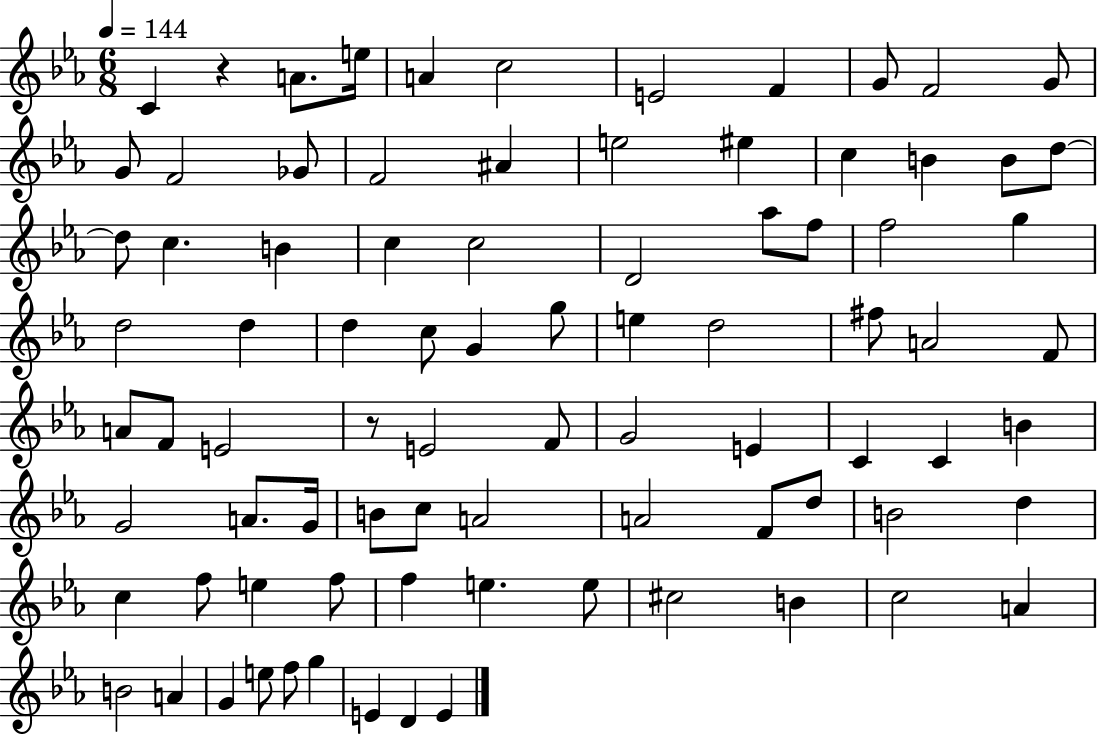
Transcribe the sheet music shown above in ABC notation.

X:1
T:
M:6/8
L:1/8
Q:1/4=144
K:Eb
C2 z2 =A3/2 =e/2 | =A2 c4 | =E4 F2 | G F4 G |
G F4 _G | F4 ^A2 | =e4 ^e2 | c2 =B2 =B d- |
d c3 =B2 | c2 c4 | D4 a f | f4 g2 |
d4 d2 | d2 c G2 g | =e2 d4 | ^f =A4 =F |
=A F =E4 | z =E4 F | G4 =E2 | C2 C2 =B2 |
G4 =A3/2 G/2 | =B c =A4 | =A4 F d | =B4 d2 |
c2 f =e2 f | f2 =e3 =e | ^c4 =B2 | c4 =A2 |
=B4 =A2 | G2 =e f g2 | =E2 D2 =E2 |]